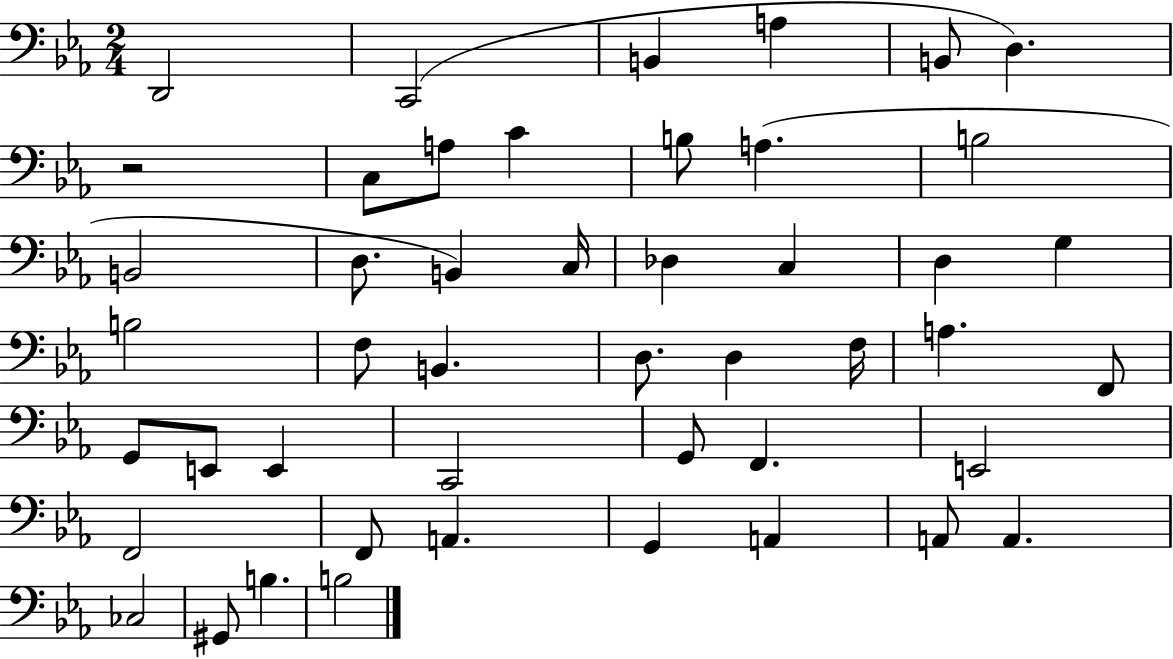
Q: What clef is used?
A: bass